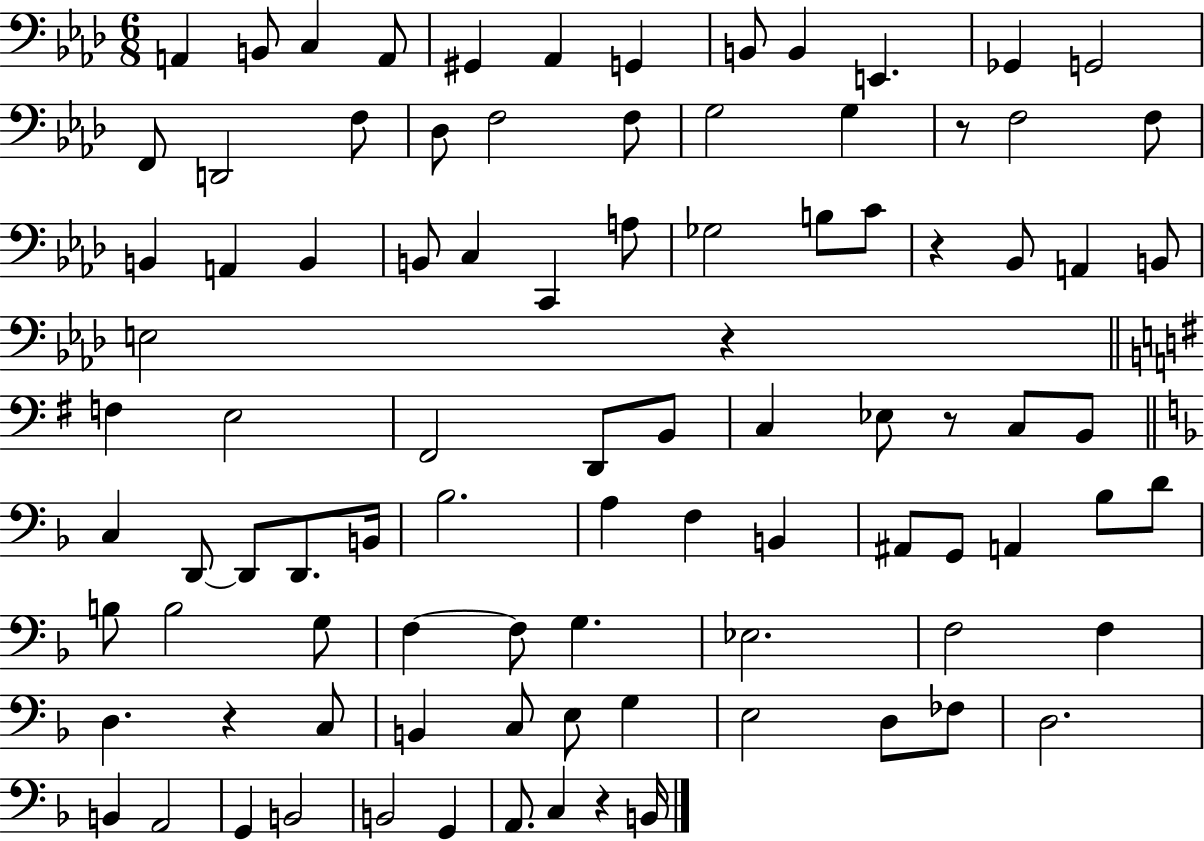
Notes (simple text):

A2/q B2/e C3/q A2/e G#2/q Ab2/q G2/q B2/e B2/q E2/q. Gb2/q G2/h F2/e D2/h F3/e Db3/e F3/h F3/e G3/h G3/q R/e F3/h F3/e B2/q A2/q B2/q B2/e C3/q C2/q A3/e Gb3/h B3/e C4/e R/q Bb2/e A2/q B2/e E3/h R/q F3/q E3/h F#2/h D2/e B2/e C3/q Eb3/e R/e C3/e B2/e C3/q D2/e D2/e D2/e. B2/s Bb3/h. A3/q F3/q B2/q A#2/e G2/e A2/q Bb3/e D4/e B3/e B3/h G3/e F3/q F3/e G3/q. Eb3/h. F3/h F3/q D3/q. R/q C3/e B2/q C3/e E3/e G3/q E3/h D3/e Fb3/e D3/h. B2/q A2/h G2/q B2/h B2/h G2/q A2/e. C3/q R/q B2/s